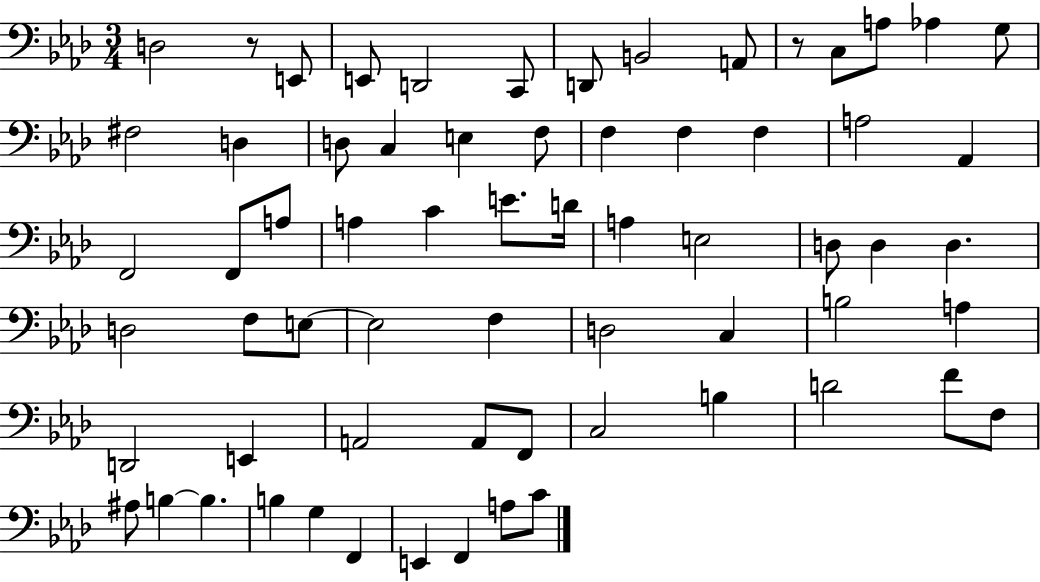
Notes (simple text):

D3/h R/e E2/e E2/e D2/h C2/e D2/e B2/h A2/e R/e C3/e A3/e Ab3/q G3/e F#3/h D3/q D3/e C3/q E3/q F3/e F3/q F3/q F3/q A3/h Ab2/q F2/h F2/e A3/e A3/q C4/q E4/e. D4/s A3/q E3/h D3/e D3/q D3/q. D3/h F3/e E3/e E3/h F3/q D3/h C3/q B3/h A3/q D2/h E2/q A2/h A2/e F2/e C3/h B3/q D4/h F4/e F3/e A#3/e B3/q B3/q. B3/q G3/q F2/q E2/q F2/q A3/e C4/e